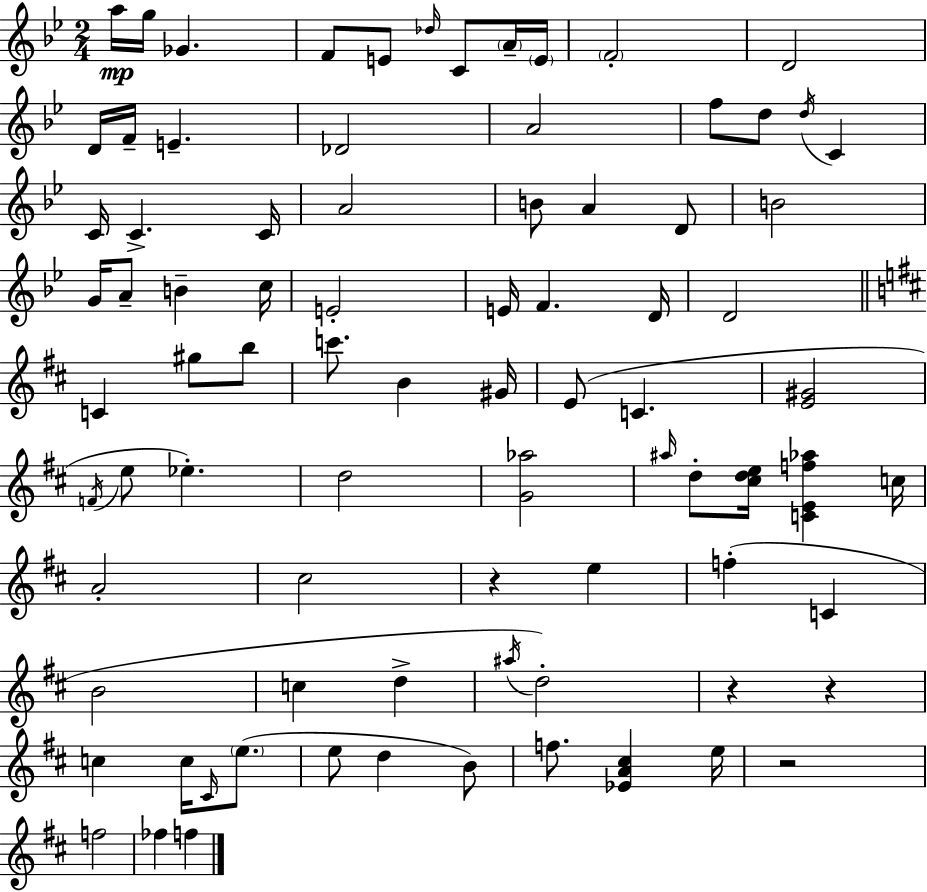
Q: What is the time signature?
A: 2/4